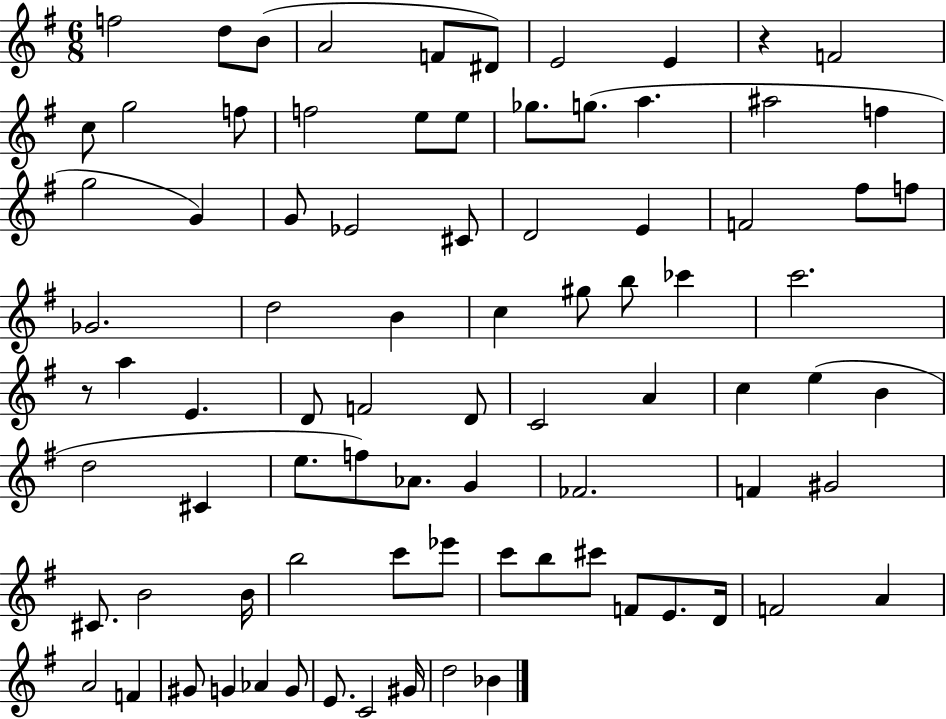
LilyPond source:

{
  \clef treble
  \numericTimeSignature
  \time 6/8
  \key g \major
  f''2 d''8 b'8( | a'2 f'8 dis'8) | e'2 e'4 | r4 f'2 | \break c''8 g''2 f''8 | f''2 e''8 e''8 | ges''8. g''8.( a''4. | ais''2 f''4 | \break g''2 g'4) | g'8 ees'2 cis'8 | d'2 e'4 | f'2 fis''8 f''8 | \break ges'2. | d''2 b'4 | c''4 gis''8 b''8 ces'''4 | c'''2. | \break r8 a''4 e'4. | d'8 f'2 d'8 | c'2 a'4 | c''4 e''4( b'4 | \break d''2 cis'4 | e''8. f''8) aes'8. g'4 | fes'2. | f'4 gis'2 | \break cis'8. b'2 b'16 | b''2 c'''8 ees'''8 | c'''8 b''8 cis'''8 f'8 e'8. d'16 | f'2 a'4 | \break a'2 f'4 | gis'8 g'4 aes'4 g'8 | e'8. c'2 gis'16 | d''2 bes'4 | \break \bar "|."
}